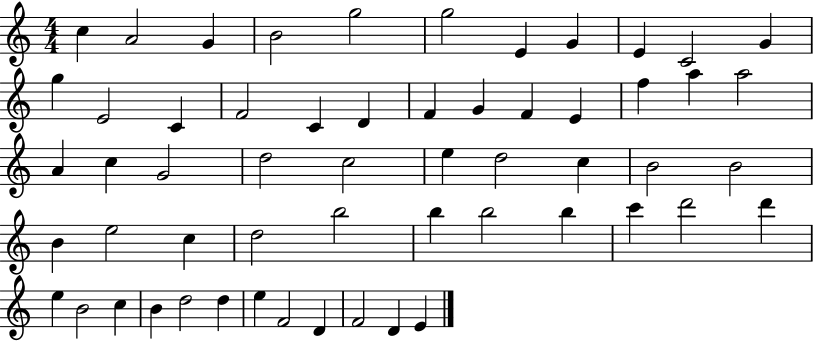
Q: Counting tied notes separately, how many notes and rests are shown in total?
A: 57